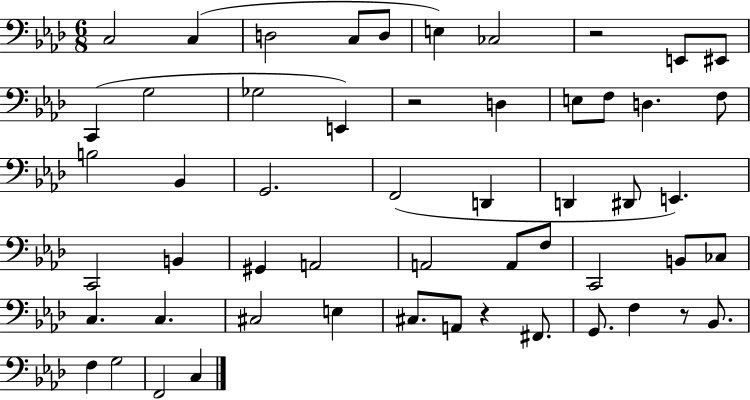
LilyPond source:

{
  \clef bass
  \numericTimeSignature
  \time 6/8
  \key aes \major
  c2 c4( | d2 c8 d8 | e4) ces2 | r2 e,8 eis,8 | \break c,4( g2 | ges2 e,4) | r2 d4 | e8 f8 d4. f8 | \break b2 bes,4 | g,2. | f,2( d,4 | d,4 dis,8 e,4.) | \break c,2 b,4 | gis,4 a,2 | a,2 a,8 f8 | c,2 b,8 ces8 | \break c4. c4. | cis2 e4 | cis8. a,8 r4 fis,8. | g,8. f4 r8 bes,8. | \break f4 g2 | f,2 c4 | \bar "|."
}